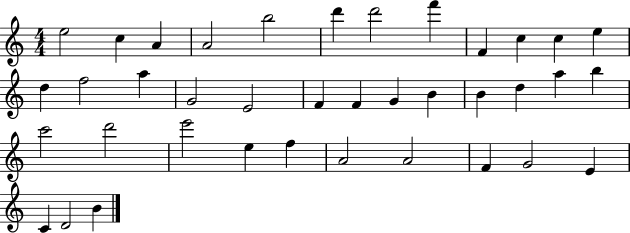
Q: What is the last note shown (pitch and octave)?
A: B4